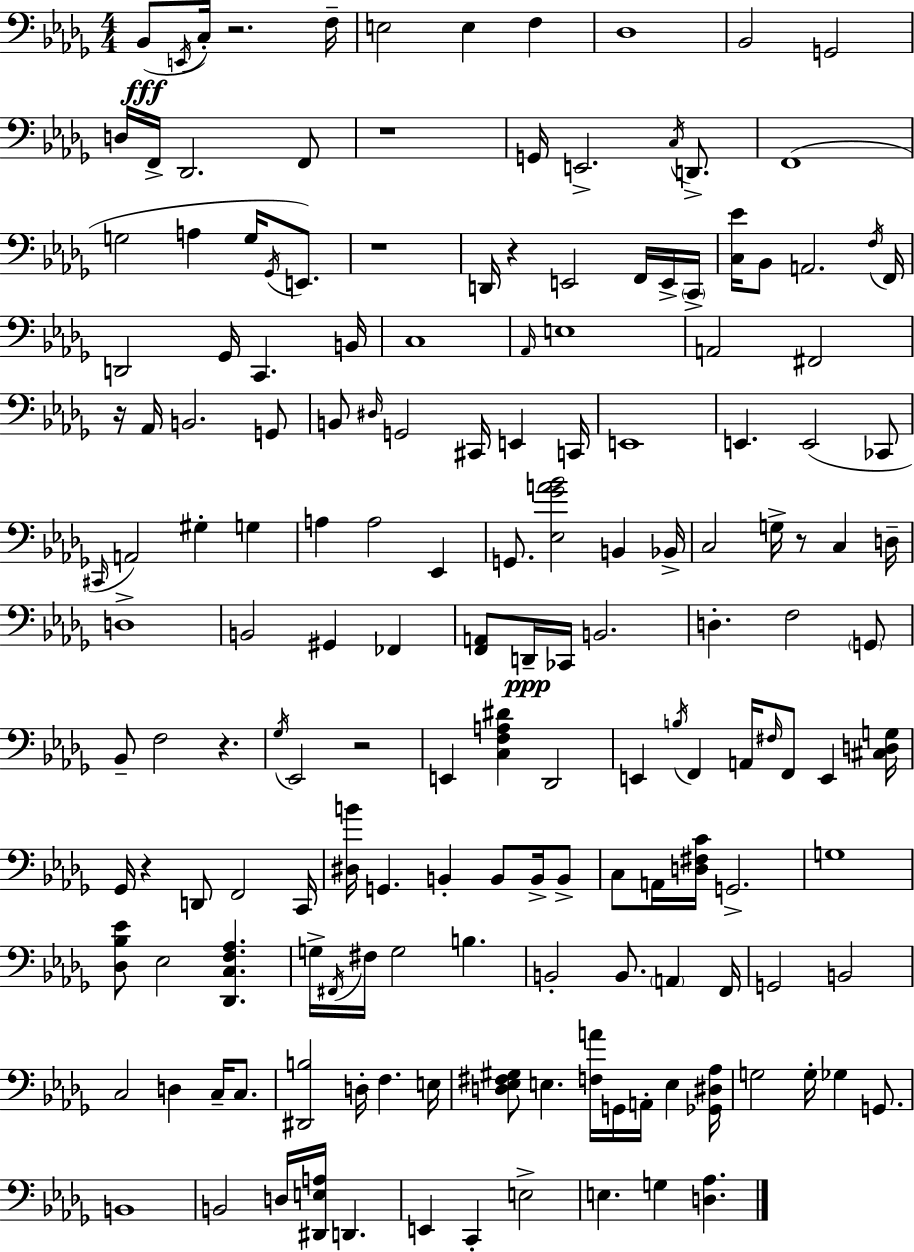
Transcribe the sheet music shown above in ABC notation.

X:1
T:
M:4/4
L:1/8
K:Bbm clef=bass
(!fff!B,, {/=E,,/2} .C,/2) z6 !tenuto!F,/2 | =E,4 =E,2 F,2 | D,8 | B,,4 =G,,4 |
=D,/2 !accent!F,,/2 _D,,6 F,, | z8 | =G,,/2 !accent!=E,,6 {/C,/2} !accent!=D,,3/2 | (F,,8 |
=G,4 =A,2 =G,/2 {/_G,,/2} =E,,3/2) | z8 | =D,,/2 z2 =E,,4 F,,/2 !accent!=E,,/2 !accent!C,,/2 | [C,E]/2 B,, =A,,6 {/F,/2} F,,/2 |
=D,,4 G,,/2 C,,3 =B,,/2 | C,8 | {A,,/2} =E,8 | =A,,4 ^F,,4 |
z/2 A,,/2 =B,,6 =G,, | =B,, {^D,/2} =G,,4 ^C,,/2 =E,,2 =C,,/2 | =E,,8 | =E,,3 (=E,,4 _C,, |
{^C,,/2} =A,,4) .^G,2 =G,2 | =A,2 =A,4 E,,2 | =G,,3/2 [E,_G=AB]4 =B,,2 !accent!_B,,/2 | C,4 !accent!=G,/2 z C,2 !tenuto!=D,/2 |
!accent!=D,8 | =B,,4 ^G,,2 _F,,2 | [F,,=A,,] !ppp!!tenuto!=D,,/2 _C,,/2 =B,,6 | .=D,3 F,4 =G,, |
!tenuto!B,, F,4 z3 | {/G,/2} E,,4 z4 | =E,,2 [C,F,=A,^D]2 _D,,4 | =E,,2 {/=B,/2} F,,2 =A,,/2 {^F,/2} =F,, =E,,2 [^C,=D,=G,]/2 |
G,,/2 z2 =D,, F,,4 C,,/2 | [^D,=B]/2 =G,,3 .=B,,2 =B,, !accent!=B,,/2 !accent!=B,, | C, =A,,/2 [=D,^F,C]/2 !accent!=G,,6 | =G,8 |
[D,B,E] E,4 [D,,C,F,A,]3 | !accent!=G,/2 {/^F,,/2} ^F,/2 =G,4 =B,3 | .=B,,4 =B,,3/2 =A,,2 F,,/2 | =G,,4 =B,,4 |
C,4 =D,2 !tenuto!C,/2 C,3/2 | [^D,,=B,]4 .=D,/2 F,3 =E,/2 | [=D,E,^F,^G,] =E,3 [=F,=A]/2 =G,,/2 .=A,,/2 =E,2 [_G,,^D,_A,]/2 | =G,4 .=G,/2 _G,2 =G,,3/2 |
=B,,8 | =B,,4 =D,/2 [^D,,=E,=A,]/2 =D,,3 | =E,,2 .C,,2 !accent!=E,4 | =E,3 =G,2 [=D,A,]3 |]